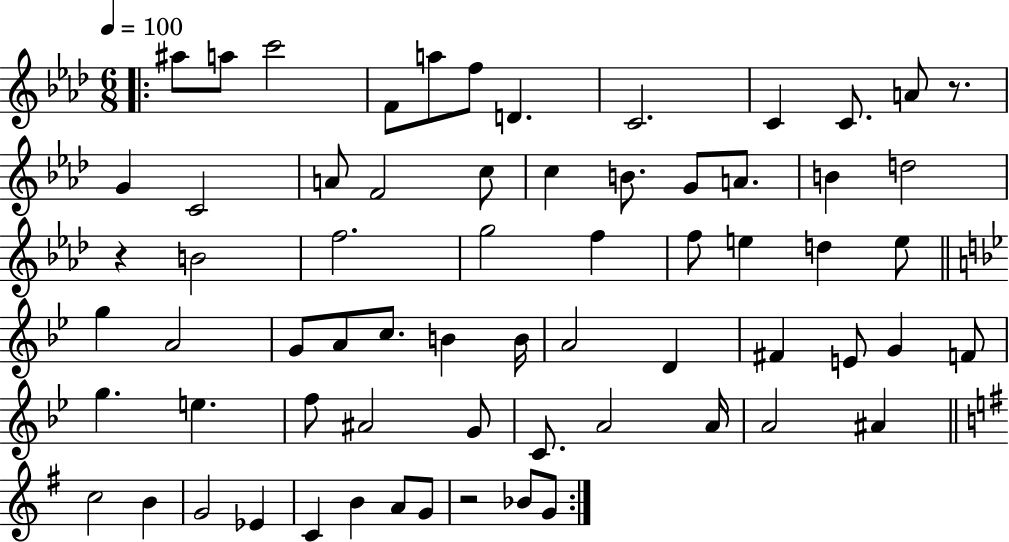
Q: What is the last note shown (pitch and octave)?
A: G4